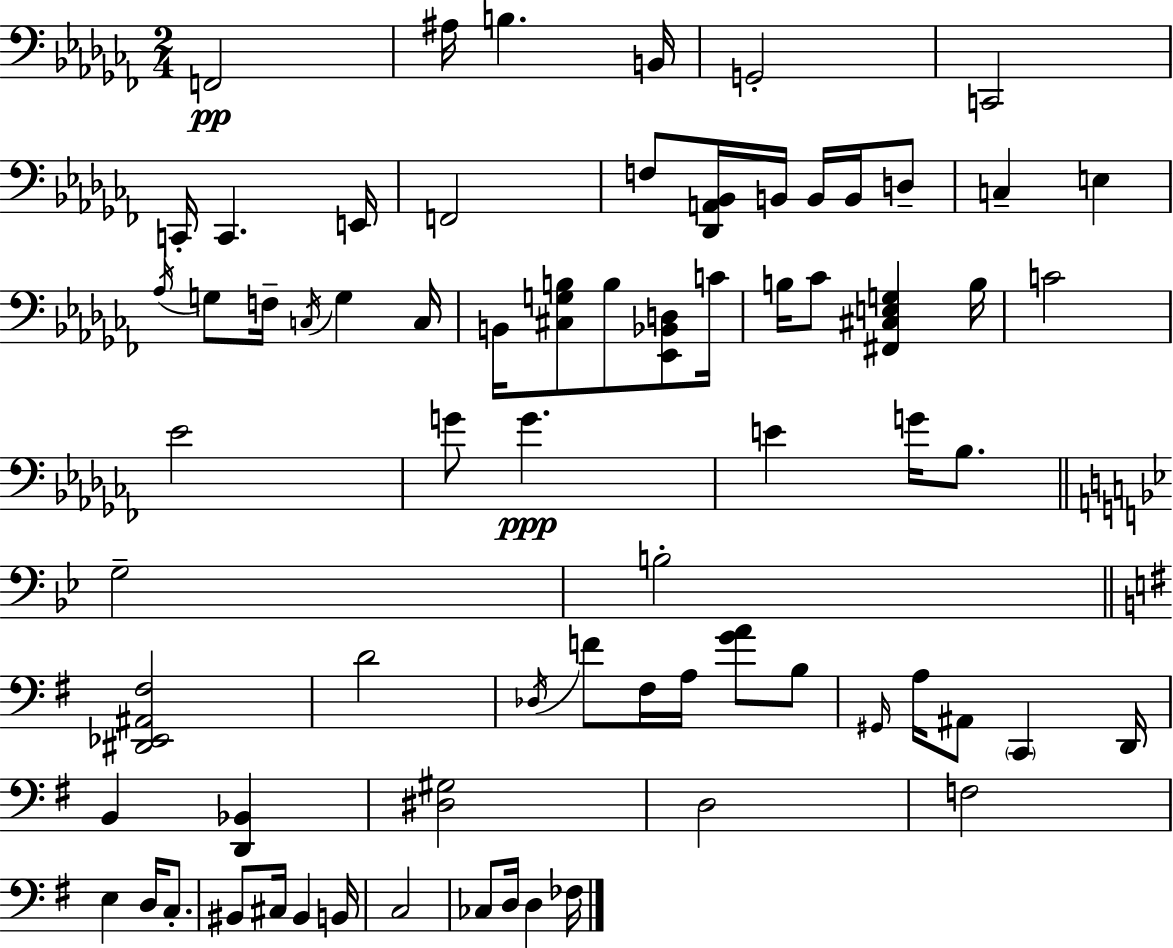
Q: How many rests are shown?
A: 0